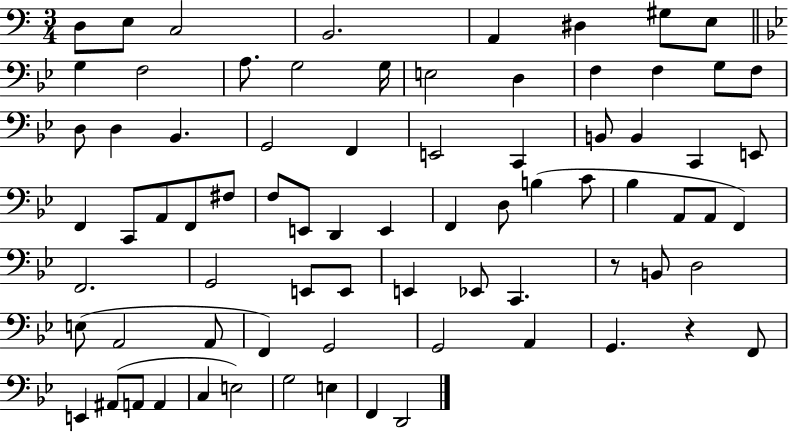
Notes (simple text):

D3/e E3/e C3/h B2/h. A2/q D#3/q G#3/e E3/e G3/q F3/h A3/e. G3/h G3/s E3/h D3/q F3/q F3/q G3/e F3/e D3/e D3/q Bb2/q. G2/h F2/q E2/h C2/q B2/e B2/q C2/q E2/e F2/q C2/e A2/e F2/e F#3/e F3/e E2/e D2/q E2/q F2/q D3/e B3/q C4/e Bb3/q A2/e A2/e F2/q F2/h. G2/h E2/e E2/e E2/q Eb2/e C2/q. R/e B2/e D3/h E3/e A2/h A2/e F2/q G2/h G2/h A2/q G2/q. R/q F2/e E2/q A#2/e A2/e A2/q C3/q E3/h G3/h E3/q F2/q D2/h